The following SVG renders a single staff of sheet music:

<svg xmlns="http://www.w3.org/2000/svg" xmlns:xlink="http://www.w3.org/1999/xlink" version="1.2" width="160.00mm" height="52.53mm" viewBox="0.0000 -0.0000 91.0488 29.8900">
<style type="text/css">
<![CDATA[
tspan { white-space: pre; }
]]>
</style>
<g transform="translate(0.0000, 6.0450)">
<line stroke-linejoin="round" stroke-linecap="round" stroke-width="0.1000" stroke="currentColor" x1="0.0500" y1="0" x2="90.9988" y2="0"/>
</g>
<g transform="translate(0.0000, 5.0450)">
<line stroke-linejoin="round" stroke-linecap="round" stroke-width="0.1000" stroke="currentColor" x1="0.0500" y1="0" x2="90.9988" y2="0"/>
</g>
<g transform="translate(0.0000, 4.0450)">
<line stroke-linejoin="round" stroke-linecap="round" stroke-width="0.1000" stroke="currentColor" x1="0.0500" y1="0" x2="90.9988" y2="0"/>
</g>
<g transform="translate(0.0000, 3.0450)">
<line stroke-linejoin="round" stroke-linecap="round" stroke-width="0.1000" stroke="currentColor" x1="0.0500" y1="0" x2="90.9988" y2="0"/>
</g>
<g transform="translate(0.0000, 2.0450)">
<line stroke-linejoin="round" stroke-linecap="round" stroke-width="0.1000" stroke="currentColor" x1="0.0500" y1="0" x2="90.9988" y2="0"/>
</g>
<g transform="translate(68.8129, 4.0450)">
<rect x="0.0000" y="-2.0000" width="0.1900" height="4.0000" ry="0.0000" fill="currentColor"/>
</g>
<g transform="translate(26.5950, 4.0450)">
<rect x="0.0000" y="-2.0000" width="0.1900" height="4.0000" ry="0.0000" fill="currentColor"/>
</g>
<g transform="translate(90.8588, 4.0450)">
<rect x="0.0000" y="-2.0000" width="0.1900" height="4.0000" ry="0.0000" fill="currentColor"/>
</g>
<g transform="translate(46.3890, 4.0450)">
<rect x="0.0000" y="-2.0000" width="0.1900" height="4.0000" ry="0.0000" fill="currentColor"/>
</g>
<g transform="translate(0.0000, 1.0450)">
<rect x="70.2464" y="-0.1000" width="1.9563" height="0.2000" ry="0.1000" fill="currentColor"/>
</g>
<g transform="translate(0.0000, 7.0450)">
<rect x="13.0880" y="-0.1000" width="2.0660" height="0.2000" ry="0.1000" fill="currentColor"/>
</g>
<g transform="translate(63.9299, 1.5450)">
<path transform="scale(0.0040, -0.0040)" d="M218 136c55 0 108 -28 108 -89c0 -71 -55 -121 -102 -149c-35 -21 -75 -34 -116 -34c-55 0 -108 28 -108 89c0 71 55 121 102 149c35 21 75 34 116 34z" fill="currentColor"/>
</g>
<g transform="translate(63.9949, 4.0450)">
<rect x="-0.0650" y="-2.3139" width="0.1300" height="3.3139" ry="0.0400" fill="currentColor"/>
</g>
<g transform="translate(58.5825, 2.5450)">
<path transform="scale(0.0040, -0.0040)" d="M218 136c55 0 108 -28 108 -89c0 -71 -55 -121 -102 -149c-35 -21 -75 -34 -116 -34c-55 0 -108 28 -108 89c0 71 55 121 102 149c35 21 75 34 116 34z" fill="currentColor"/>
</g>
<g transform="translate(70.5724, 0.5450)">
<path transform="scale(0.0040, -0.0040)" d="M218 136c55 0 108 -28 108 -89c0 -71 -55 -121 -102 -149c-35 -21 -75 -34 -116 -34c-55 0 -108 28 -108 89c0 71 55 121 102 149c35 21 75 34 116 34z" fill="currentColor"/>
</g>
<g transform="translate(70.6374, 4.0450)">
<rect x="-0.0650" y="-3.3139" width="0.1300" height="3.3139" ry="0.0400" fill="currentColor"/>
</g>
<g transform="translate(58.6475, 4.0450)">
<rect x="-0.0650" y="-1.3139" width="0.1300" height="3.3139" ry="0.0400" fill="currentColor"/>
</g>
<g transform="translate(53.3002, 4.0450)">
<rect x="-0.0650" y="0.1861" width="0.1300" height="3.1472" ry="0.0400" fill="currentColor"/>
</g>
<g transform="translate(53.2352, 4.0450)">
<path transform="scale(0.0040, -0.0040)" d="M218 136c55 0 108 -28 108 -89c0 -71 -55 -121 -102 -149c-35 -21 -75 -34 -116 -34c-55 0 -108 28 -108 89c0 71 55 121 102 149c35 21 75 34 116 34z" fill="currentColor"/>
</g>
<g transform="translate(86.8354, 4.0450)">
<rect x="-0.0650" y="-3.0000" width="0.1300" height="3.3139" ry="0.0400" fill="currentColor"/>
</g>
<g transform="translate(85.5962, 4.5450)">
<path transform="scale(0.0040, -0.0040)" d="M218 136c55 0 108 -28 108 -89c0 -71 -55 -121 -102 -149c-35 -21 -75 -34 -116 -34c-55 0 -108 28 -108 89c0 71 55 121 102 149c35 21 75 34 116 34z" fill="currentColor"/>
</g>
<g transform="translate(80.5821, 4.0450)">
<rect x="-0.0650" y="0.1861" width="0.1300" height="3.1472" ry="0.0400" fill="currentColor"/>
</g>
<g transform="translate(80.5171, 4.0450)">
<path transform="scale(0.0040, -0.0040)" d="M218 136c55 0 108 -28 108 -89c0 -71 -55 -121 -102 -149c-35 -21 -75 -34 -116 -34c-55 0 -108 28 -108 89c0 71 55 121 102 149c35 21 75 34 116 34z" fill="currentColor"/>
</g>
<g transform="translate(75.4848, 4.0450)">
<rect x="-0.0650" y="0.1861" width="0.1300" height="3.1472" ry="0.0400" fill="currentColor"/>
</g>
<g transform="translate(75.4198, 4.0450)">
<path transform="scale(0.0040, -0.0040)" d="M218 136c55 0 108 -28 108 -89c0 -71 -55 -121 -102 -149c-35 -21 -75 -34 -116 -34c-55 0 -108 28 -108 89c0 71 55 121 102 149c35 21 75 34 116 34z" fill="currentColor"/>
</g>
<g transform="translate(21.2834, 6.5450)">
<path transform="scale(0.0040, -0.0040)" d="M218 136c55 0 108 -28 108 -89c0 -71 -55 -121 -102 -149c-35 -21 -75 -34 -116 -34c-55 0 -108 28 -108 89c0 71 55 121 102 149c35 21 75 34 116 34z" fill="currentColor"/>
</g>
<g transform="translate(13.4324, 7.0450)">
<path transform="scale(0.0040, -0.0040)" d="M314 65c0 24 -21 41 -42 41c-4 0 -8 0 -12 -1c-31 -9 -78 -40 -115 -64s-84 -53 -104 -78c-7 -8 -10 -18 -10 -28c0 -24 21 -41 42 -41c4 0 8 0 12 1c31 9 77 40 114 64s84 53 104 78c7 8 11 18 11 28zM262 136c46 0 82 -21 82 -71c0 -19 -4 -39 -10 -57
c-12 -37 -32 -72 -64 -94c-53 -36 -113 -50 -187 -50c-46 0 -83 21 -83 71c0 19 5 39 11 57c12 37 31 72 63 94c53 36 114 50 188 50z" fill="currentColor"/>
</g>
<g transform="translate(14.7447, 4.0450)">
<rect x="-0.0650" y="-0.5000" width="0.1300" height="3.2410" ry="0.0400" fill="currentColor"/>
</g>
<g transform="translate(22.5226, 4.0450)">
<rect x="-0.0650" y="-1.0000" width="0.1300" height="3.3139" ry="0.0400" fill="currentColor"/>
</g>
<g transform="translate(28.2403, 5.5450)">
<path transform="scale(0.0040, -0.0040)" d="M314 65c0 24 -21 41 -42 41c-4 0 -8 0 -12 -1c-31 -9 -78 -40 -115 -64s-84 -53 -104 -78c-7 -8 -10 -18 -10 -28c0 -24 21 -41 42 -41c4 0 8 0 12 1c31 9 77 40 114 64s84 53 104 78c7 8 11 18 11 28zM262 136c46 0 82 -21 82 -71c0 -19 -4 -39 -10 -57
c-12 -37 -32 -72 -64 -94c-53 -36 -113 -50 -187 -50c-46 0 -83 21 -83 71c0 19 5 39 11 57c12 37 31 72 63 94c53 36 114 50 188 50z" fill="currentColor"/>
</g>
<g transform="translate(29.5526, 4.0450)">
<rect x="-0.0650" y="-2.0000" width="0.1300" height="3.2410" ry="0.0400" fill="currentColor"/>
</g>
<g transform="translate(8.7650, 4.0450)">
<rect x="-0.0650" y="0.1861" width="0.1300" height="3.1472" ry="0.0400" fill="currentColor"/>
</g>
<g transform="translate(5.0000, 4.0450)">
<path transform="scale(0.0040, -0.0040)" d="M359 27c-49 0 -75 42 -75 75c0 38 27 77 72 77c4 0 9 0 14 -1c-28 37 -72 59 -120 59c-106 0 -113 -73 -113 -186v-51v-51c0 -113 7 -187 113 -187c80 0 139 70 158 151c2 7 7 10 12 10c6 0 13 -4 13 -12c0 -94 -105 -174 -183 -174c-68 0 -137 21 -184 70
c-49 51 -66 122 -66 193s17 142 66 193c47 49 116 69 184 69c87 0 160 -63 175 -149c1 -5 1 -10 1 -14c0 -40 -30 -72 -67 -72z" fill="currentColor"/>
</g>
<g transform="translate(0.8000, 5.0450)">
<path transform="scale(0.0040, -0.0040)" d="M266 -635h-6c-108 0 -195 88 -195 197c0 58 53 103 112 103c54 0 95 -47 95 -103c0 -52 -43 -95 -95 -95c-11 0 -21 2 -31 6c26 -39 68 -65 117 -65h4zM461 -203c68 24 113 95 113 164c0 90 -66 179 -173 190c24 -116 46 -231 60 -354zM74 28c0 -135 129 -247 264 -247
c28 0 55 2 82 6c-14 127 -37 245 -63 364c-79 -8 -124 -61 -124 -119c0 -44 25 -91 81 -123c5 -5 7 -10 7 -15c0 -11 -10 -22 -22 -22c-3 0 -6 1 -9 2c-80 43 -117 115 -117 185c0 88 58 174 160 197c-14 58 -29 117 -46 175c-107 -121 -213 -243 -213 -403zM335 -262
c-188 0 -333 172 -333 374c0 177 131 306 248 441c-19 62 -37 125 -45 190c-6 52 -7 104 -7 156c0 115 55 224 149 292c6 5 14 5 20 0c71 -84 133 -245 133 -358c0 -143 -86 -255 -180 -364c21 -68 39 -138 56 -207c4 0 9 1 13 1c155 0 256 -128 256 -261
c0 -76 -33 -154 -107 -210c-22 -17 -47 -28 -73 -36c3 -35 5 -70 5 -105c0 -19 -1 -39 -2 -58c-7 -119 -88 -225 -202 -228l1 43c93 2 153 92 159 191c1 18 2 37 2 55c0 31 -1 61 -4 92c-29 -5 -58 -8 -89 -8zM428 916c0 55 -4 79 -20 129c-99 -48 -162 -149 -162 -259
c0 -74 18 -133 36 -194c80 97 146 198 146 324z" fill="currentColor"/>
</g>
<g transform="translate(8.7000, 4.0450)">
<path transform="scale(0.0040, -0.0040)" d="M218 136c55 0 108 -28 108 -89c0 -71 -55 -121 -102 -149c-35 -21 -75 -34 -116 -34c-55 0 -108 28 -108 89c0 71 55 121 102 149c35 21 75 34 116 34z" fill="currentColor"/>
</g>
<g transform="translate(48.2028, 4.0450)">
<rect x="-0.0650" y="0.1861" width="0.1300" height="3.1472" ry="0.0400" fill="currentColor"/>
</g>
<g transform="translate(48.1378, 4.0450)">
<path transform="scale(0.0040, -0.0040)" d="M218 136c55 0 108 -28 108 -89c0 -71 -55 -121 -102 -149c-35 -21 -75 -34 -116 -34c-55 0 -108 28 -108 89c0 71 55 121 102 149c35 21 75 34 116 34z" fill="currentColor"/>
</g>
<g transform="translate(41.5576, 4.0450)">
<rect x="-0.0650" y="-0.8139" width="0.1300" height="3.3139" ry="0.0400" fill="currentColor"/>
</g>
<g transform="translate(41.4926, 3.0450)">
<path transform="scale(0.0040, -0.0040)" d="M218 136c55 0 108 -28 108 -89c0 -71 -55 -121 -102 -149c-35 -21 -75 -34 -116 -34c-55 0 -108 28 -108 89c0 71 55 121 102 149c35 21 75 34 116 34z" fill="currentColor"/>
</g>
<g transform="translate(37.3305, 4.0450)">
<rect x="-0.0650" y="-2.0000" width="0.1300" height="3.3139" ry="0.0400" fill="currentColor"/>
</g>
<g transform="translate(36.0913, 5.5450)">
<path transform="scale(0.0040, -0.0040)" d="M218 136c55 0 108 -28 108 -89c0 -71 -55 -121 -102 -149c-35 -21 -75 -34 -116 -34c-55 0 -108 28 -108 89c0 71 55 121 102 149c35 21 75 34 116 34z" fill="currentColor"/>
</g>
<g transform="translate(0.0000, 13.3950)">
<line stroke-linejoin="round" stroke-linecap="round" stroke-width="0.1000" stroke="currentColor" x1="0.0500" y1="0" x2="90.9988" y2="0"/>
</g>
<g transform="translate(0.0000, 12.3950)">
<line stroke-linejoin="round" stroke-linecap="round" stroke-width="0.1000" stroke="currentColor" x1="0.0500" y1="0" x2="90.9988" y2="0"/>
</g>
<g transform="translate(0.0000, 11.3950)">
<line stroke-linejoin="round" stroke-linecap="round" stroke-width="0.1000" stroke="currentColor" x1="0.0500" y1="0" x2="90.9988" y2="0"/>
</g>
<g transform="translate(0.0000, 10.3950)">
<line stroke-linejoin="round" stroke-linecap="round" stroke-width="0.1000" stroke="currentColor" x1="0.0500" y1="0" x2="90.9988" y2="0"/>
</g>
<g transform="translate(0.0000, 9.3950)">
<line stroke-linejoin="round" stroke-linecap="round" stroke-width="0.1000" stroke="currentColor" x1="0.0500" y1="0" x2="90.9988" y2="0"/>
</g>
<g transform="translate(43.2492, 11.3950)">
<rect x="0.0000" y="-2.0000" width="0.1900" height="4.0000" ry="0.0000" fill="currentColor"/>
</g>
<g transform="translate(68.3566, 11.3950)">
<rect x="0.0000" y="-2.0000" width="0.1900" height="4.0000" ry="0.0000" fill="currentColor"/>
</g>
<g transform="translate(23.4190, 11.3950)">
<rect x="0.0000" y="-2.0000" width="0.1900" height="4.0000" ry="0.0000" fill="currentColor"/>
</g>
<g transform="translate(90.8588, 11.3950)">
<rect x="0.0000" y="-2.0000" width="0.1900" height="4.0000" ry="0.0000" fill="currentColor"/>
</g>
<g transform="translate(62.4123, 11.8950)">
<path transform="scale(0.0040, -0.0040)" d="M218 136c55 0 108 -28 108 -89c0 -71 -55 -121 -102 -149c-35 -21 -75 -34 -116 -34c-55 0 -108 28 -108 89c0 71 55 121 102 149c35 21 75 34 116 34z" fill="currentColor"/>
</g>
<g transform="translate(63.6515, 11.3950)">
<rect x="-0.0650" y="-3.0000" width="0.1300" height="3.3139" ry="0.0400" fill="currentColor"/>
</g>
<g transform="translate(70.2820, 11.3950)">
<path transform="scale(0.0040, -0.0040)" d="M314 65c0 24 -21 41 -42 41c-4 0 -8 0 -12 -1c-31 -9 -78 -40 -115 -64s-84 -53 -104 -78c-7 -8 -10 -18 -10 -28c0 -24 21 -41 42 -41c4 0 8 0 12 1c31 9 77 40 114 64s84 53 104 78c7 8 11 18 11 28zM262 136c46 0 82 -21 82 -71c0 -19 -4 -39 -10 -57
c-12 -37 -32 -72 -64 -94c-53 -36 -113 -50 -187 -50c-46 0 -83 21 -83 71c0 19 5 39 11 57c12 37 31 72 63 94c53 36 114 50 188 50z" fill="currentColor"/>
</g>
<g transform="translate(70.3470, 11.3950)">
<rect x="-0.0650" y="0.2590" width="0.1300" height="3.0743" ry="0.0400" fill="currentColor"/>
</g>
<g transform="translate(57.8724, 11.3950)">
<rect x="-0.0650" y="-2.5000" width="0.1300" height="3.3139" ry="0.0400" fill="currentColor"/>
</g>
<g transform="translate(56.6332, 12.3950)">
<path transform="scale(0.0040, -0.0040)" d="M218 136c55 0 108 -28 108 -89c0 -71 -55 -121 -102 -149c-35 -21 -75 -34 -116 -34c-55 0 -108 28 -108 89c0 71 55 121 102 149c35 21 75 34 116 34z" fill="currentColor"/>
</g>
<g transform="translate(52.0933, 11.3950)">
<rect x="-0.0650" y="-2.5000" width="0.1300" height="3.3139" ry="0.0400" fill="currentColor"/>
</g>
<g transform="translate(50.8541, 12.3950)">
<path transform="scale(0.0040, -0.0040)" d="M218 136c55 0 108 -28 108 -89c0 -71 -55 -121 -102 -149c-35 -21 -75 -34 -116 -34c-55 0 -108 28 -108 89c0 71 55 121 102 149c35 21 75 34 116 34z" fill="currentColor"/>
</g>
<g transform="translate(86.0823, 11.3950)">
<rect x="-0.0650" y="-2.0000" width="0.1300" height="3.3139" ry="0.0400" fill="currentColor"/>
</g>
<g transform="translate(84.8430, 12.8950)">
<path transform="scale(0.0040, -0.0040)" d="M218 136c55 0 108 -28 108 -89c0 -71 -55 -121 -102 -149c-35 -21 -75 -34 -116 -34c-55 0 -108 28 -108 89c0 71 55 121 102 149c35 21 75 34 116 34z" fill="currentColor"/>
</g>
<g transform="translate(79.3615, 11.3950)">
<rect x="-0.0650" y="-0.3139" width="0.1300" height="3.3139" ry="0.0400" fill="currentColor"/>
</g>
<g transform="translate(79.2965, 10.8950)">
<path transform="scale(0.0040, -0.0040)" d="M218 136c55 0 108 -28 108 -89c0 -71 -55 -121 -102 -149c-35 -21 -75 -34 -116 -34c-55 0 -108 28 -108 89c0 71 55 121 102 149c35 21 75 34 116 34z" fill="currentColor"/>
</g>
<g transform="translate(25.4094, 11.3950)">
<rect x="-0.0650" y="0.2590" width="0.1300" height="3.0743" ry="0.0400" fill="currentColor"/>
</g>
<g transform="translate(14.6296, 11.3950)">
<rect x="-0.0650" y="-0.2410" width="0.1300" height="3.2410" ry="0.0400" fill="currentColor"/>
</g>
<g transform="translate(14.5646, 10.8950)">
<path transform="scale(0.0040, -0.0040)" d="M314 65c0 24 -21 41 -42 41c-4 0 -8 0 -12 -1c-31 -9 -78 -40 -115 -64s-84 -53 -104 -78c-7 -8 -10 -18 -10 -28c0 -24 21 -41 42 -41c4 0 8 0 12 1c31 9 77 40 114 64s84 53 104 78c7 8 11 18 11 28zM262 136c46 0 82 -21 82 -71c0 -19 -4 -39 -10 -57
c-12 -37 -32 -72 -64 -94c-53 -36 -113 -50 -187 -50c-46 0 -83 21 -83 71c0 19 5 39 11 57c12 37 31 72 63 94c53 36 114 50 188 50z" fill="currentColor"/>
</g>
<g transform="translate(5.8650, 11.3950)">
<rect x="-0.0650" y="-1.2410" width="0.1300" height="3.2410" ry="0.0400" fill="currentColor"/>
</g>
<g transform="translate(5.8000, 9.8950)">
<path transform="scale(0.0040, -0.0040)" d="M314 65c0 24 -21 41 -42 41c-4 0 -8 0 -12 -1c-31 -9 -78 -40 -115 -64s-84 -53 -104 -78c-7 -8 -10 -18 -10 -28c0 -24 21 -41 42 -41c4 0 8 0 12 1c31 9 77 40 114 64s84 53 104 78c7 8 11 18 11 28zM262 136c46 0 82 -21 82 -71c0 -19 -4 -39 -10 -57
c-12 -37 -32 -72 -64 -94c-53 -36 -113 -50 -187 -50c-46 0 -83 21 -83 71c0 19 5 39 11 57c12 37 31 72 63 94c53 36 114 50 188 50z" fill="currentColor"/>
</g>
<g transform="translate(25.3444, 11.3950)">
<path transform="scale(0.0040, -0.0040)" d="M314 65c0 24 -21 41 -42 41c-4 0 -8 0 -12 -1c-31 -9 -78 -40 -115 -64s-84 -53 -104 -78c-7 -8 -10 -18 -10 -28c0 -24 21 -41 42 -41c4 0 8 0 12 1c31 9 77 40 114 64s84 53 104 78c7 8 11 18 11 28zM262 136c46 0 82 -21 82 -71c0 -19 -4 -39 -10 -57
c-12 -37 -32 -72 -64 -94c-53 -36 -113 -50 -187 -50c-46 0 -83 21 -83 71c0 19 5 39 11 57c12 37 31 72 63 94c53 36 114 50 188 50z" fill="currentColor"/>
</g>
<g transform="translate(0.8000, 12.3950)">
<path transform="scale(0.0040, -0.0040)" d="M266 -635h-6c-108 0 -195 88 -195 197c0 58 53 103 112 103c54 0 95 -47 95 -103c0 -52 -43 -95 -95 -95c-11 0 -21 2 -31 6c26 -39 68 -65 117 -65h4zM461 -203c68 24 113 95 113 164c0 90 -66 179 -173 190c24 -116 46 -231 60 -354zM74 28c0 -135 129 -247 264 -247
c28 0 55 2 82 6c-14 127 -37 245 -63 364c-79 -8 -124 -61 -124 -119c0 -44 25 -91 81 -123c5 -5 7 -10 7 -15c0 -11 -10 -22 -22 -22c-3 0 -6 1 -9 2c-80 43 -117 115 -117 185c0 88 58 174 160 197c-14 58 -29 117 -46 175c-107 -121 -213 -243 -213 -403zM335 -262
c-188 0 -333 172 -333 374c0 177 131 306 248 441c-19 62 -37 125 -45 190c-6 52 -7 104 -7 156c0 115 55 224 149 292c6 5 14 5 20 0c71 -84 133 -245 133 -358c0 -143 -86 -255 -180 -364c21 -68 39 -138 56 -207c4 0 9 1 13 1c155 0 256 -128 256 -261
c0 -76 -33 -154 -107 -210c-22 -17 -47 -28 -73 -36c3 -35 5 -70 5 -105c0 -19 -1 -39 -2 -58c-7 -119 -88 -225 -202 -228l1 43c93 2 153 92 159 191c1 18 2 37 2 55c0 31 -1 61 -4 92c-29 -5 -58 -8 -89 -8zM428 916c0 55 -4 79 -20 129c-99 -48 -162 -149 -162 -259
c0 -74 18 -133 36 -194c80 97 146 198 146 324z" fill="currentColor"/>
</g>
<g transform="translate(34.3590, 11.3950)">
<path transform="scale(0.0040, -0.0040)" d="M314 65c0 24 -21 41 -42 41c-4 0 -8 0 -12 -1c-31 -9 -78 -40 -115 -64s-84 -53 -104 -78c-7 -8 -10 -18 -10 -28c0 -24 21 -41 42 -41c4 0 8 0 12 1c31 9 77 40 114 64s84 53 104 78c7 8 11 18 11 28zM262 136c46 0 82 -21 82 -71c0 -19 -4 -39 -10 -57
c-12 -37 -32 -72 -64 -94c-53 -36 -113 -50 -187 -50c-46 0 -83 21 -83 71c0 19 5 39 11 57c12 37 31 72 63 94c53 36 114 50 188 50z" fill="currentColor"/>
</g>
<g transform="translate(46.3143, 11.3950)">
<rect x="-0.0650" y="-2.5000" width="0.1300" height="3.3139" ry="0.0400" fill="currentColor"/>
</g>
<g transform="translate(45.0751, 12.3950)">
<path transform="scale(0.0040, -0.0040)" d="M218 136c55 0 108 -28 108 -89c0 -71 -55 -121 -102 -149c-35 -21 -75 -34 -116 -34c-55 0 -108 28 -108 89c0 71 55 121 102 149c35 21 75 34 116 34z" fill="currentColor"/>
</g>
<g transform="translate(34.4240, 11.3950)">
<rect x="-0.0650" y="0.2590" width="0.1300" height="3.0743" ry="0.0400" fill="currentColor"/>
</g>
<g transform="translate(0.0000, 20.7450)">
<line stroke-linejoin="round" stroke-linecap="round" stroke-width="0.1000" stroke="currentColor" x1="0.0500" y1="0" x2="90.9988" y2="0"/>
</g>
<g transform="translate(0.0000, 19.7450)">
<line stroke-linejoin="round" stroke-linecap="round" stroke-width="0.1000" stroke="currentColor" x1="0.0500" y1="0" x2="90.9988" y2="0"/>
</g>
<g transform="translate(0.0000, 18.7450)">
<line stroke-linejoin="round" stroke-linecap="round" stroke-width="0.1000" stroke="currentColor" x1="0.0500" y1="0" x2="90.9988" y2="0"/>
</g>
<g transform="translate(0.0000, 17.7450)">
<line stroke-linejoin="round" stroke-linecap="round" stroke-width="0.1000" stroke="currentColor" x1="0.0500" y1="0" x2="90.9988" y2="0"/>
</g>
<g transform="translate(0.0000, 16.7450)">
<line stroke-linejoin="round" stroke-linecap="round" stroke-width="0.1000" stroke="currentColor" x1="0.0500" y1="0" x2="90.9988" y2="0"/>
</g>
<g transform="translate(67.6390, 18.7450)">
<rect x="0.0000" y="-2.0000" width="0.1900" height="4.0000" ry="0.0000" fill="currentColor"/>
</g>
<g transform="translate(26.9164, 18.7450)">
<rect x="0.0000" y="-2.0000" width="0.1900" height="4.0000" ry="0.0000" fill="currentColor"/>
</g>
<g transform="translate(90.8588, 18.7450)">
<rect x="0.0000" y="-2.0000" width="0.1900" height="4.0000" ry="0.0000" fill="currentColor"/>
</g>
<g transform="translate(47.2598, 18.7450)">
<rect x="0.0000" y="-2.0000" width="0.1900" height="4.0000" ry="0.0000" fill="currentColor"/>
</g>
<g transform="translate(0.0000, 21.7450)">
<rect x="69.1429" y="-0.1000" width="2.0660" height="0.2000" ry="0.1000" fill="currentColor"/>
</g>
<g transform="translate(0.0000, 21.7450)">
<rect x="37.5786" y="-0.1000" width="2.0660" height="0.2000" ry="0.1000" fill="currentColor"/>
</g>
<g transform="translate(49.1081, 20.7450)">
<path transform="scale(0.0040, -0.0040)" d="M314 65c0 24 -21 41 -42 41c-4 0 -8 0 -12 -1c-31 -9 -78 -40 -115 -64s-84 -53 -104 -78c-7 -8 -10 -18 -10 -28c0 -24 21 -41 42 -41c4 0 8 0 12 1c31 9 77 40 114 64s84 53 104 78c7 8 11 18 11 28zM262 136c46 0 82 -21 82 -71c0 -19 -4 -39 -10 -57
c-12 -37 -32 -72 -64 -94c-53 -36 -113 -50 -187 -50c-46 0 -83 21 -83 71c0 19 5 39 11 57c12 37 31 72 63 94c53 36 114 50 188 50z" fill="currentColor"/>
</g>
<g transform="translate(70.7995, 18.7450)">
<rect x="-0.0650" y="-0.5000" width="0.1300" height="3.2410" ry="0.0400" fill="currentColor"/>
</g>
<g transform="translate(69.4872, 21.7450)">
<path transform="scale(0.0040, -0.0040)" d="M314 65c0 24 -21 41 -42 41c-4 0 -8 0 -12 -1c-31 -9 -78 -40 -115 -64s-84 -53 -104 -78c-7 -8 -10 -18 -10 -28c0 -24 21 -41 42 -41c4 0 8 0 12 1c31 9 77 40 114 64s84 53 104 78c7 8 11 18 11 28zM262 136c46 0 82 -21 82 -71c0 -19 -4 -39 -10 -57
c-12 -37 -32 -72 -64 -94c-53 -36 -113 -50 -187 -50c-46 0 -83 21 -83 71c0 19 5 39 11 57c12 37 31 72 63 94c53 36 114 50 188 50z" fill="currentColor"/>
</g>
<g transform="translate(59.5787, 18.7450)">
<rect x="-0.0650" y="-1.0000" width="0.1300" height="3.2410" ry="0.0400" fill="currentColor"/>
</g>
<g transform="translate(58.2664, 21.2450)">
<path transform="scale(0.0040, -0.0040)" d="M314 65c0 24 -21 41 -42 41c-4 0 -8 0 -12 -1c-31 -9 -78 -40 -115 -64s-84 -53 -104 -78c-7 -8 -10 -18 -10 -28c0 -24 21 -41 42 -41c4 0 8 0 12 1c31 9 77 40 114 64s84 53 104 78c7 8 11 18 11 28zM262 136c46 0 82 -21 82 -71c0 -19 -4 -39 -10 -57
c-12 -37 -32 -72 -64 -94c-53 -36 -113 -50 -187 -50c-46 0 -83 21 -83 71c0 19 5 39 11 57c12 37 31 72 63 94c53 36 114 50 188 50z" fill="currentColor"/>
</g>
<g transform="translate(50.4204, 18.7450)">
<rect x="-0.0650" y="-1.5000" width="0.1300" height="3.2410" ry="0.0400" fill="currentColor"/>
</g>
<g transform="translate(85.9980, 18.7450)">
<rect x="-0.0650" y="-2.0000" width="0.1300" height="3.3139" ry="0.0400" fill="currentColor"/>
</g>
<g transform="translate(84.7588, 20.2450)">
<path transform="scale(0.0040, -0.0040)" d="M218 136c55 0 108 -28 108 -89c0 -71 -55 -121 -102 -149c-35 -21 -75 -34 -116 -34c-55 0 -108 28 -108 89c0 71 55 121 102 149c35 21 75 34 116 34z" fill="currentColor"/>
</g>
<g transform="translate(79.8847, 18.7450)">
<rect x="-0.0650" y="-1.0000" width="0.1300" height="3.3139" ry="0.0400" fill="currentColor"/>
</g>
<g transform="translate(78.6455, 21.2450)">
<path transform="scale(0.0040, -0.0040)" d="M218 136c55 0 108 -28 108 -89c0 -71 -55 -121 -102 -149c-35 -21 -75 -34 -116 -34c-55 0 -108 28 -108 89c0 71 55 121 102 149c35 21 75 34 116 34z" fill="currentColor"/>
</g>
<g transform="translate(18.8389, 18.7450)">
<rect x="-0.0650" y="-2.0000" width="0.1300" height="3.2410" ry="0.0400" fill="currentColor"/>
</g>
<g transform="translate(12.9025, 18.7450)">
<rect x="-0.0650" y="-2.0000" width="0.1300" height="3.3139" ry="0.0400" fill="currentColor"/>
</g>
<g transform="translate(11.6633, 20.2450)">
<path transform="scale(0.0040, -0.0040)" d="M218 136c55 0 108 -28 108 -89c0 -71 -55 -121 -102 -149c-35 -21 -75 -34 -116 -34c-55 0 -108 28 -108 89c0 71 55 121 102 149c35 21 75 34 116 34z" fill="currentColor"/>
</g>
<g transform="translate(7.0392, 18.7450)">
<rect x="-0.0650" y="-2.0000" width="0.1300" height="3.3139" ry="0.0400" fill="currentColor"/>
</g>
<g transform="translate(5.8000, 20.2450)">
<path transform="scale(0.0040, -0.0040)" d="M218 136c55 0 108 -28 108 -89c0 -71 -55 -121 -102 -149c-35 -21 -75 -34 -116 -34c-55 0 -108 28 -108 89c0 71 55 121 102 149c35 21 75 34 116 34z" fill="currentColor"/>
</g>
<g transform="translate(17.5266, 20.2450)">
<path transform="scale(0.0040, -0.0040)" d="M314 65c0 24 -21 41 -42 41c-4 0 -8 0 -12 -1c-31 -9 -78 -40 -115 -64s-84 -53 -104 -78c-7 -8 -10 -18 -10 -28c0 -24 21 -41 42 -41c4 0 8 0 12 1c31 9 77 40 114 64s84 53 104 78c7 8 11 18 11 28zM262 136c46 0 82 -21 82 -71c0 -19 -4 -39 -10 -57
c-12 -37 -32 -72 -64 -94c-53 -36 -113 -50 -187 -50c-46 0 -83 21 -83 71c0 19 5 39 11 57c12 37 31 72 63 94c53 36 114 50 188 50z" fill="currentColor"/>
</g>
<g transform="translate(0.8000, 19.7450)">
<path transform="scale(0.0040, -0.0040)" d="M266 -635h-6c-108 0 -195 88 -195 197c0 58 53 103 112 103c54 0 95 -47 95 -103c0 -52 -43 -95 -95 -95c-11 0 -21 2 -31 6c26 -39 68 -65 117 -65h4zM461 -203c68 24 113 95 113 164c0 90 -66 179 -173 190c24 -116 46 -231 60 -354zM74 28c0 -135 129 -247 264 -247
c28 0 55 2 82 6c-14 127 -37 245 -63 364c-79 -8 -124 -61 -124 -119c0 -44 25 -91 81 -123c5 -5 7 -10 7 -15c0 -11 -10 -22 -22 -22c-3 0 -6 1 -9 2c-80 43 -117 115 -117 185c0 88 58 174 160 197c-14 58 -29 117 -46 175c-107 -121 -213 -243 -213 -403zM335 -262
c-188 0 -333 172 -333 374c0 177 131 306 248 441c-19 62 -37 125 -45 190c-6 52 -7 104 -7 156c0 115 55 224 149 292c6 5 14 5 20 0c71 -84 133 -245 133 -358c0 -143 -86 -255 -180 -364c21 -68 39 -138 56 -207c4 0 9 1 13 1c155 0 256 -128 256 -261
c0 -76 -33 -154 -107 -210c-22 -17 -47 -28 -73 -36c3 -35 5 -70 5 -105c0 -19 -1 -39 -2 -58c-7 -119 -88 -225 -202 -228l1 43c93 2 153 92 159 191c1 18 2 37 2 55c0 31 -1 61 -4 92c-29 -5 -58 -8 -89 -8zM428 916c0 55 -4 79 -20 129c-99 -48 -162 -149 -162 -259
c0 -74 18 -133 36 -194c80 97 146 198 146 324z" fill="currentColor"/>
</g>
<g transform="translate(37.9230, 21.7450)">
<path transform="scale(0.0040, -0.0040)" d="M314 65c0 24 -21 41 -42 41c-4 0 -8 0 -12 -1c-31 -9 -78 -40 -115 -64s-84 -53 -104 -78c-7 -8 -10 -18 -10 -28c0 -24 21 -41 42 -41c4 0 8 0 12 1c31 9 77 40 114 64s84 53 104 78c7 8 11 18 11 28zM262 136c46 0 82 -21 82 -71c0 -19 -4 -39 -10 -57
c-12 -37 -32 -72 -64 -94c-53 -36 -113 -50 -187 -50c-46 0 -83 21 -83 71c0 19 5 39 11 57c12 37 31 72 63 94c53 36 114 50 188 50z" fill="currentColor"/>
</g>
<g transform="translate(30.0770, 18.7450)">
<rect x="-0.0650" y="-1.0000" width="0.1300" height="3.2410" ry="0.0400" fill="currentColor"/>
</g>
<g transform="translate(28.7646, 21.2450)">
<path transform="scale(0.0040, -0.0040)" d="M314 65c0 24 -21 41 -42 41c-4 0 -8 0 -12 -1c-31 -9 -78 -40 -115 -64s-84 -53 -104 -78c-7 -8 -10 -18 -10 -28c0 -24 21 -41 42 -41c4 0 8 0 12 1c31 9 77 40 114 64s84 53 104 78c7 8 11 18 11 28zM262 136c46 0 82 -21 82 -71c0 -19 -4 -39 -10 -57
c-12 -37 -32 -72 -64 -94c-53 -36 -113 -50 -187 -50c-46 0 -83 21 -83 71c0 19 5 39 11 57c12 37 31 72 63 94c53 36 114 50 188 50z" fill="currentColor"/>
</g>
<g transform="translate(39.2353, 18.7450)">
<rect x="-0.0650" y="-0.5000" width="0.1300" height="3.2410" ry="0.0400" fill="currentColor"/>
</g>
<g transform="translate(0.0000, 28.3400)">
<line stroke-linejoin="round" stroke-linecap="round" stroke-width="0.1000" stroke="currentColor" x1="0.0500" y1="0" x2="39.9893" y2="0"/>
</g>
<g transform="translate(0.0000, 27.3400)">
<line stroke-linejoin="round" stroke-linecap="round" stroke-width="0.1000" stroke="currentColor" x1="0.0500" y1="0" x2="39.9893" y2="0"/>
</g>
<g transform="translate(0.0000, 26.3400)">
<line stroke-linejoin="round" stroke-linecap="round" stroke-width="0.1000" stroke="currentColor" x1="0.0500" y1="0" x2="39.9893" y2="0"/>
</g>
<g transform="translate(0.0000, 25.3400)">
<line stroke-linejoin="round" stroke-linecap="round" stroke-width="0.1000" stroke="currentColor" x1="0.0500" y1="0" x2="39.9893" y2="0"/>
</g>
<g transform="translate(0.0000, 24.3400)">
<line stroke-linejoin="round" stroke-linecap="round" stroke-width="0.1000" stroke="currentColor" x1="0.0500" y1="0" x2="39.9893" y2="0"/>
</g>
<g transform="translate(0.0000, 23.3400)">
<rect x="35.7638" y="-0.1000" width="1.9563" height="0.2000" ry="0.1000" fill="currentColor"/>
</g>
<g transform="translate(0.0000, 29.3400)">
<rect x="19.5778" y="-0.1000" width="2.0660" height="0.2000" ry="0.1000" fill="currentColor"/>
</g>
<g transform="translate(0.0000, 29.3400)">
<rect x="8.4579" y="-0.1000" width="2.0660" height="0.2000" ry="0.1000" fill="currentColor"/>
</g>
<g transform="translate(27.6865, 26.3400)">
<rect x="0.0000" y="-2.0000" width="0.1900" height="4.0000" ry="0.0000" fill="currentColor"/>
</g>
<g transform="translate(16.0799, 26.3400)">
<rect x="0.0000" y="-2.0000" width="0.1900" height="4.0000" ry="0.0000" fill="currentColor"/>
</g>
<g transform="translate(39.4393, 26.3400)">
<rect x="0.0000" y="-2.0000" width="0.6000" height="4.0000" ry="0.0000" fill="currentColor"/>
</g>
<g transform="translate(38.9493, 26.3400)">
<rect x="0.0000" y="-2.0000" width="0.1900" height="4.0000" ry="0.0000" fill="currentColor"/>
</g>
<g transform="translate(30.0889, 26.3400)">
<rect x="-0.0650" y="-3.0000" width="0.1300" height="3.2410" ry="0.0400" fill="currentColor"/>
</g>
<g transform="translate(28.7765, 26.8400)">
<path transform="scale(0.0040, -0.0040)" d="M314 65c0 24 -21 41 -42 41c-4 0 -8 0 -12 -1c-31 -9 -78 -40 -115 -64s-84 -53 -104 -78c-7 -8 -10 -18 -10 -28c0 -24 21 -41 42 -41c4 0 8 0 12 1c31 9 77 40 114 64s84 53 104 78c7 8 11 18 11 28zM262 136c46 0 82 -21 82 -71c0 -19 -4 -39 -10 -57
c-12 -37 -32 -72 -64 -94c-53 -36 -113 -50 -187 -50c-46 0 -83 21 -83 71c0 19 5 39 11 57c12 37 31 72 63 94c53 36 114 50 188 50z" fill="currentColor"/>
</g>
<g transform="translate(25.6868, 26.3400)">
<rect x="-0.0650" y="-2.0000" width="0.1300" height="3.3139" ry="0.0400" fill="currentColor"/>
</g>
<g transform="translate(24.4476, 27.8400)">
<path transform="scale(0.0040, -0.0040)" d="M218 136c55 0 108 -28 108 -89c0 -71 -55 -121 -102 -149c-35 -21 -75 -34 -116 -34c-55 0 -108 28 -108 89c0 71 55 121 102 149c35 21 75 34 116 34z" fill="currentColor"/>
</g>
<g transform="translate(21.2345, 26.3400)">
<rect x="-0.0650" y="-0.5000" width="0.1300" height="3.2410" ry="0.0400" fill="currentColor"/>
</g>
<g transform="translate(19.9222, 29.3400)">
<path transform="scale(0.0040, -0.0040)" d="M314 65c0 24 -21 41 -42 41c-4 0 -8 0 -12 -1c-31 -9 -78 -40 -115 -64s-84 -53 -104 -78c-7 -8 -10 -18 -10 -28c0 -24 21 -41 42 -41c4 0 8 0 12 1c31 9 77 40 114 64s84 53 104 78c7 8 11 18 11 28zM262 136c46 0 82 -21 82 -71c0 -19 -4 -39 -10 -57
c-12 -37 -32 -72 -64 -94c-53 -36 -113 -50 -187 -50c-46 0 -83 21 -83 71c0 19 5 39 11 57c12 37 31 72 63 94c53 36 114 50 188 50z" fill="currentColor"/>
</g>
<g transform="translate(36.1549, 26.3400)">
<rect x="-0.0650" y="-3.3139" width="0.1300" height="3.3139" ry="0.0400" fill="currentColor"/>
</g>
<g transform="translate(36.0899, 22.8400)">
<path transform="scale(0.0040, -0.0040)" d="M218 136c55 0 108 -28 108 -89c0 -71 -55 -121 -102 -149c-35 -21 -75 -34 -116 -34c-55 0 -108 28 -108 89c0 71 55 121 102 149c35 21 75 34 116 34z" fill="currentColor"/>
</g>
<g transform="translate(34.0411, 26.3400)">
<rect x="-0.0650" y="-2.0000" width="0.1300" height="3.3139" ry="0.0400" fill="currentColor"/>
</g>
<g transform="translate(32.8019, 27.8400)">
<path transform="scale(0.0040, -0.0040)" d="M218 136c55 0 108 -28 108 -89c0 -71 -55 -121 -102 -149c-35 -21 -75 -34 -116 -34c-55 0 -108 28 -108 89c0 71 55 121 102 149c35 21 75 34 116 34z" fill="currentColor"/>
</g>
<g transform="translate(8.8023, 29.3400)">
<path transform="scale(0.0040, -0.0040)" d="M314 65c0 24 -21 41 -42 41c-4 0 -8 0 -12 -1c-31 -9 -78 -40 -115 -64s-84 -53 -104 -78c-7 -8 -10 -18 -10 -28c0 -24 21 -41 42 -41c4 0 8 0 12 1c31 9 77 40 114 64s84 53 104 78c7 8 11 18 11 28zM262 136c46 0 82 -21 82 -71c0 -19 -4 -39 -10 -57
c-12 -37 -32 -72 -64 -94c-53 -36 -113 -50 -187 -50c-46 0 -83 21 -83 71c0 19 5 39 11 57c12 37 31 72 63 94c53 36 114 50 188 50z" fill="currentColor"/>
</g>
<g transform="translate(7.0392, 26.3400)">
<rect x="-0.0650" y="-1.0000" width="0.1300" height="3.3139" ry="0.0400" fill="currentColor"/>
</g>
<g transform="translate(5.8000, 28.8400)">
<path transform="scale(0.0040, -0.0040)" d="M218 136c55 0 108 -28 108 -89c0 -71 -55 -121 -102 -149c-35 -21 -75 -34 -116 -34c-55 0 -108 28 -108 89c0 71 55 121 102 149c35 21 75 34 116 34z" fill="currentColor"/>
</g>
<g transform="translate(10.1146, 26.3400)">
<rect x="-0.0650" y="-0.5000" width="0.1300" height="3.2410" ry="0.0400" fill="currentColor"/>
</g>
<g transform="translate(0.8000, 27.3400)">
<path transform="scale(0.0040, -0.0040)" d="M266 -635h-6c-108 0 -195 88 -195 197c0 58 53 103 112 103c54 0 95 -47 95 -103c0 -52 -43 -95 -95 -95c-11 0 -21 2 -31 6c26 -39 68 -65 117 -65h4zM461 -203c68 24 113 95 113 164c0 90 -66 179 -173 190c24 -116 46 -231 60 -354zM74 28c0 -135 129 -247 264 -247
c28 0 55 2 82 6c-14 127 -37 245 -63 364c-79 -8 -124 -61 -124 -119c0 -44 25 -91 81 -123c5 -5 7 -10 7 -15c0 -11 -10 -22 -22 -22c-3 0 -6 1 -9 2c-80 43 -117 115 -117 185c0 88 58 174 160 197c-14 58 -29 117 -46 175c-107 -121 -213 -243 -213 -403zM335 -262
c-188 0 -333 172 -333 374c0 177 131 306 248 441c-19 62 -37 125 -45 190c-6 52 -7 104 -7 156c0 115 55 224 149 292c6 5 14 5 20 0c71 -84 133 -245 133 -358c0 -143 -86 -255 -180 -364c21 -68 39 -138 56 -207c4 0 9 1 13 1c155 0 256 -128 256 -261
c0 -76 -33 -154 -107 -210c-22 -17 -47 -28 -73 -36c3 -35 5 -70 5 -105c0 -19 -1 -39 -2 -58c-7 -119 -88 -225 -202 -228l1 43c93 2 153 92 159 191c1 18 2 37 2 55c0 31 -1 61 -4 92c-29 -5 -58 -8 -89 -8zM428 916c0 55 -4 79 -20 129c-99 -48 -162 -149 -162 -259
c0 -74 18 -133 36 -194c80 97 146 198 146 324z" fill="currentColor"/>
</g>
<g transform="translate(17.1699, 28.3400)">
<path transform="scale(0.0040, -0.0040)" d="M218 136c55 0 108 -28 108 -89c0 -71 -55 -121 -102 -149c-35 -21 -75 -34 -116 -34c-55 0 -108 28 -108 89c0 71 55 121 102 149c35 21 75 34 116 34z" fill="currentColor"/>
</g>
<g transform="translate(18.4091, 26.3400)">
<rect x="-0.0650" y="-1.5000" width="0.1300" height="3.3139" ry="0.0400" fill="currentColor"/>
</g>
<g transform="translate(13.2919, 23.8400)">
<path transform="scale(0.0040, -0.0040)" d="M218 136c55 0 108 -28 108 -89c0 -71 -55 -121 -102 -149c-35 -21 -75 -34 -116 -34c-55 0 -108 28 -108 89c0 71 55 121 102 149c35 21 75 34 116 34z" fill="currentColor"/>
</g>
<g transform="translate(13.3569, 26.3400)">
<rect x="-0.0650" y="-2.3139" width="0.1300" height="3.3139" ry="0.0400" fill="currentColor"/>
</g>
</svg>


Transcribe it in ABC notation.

X:1
T:
M:C
L:1/8
K:C
B2 C4 D2 | F4 F2 d2 | B2 B2 e2 g2 | b2 B2 B2 A2 |
e4 c4 | B4 B4 | G2 G2 G2 A2 | B4 c2 F2 |
F2 F2 F4 | D4 C4 | E4 D4 | C4 D2 F2 |
D2 C4 g2 | E2 C4 F2 | A4 F2 b2 |]